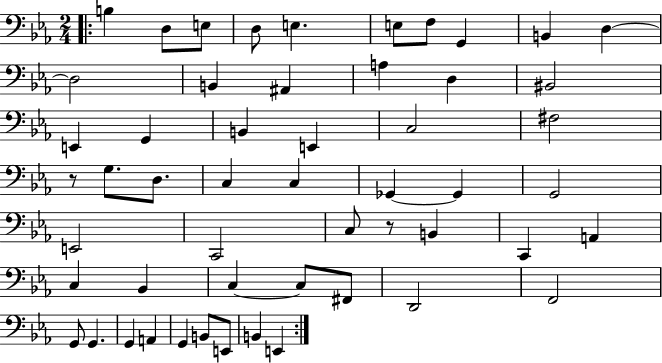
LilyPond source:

{
  \clef bass
  \numericTimeSignature
  \time 2/4
  \key ees \major
  \repeat volta 2 { \bar ".|:" b4 d8 e8 | d8 e4. | e8 f8 g,4 | b,4 d4~ | \break d2 | b,4 ais,4 | a4 d4 | bis,2 | \break e,4 g,4 | b,4 e,4 | c2 | fis2 | \break r8 g8. d8. | c4 c4 | ges,4~ ges,4 | g,2 | \break e,2 | c,2 | c8 r8 b,4 | c,4 a,4 | \break c4 bes,4 | c4~ c8 fis,8 | d,2 | f,2 | \break g,8 g,4. | g,4 a,4 | g,4 b,8 e,8 | b,4 e,4 | \break }
}